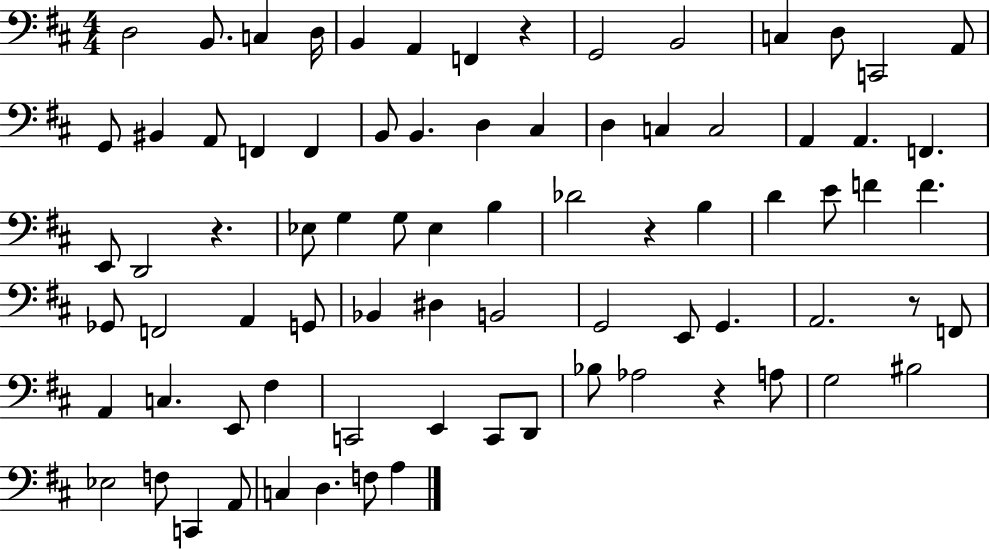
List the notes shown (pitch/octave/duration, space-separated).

D3/h B2/e. C3/q D3/s B2/q A2/q F2/q R/q G2/h B2/h C3/q D3/e C2/h A2/e G2/e B#2/q A2/e F2/q F2/q B2/e B2/q. D3/q C#3/q D3/q C3/q C3/h A2/q A2/q. F2/q. E2/e D2/h R/q. Eb3/e G3/q G3/e Eb3/q B3/q Db4/h R/q B3/q D4/q E4/e F4/q F4/q. Gb2/e F2/h A2/q G2/e Bb2/q D#3/q B2/h G2/h E2/e G2/q. A2/h. R/e F2/e A2/q C3/q. E2/e F#3/q C2/h E2/q C2/e D2/e Bb3/e Ab3/h R/q A3/e G3/h B#3/h Eb3/h F3/e C2/q A2/e C3/q D3/q. F3/e A3/q